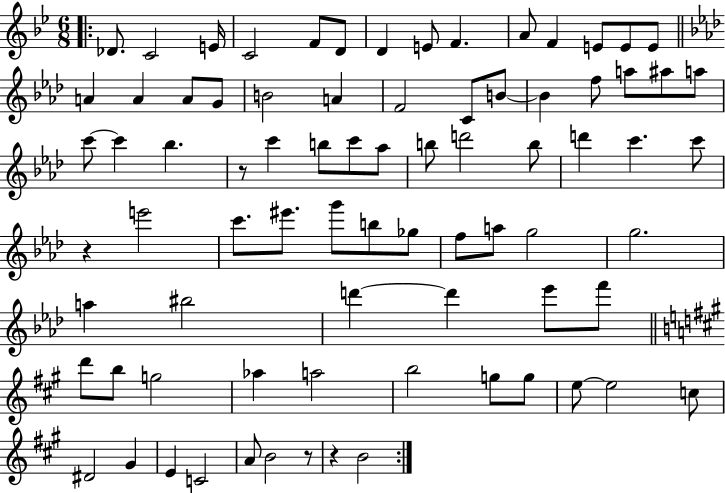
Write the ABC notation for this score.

X:1
T:
M:6/8
L:1/8
K:Bb
|: _D3/2 C4 =E/2 | C4 F D | D2 =E F3 | A F2 =E =E =E ||
K:Ab
=A2 =A2 =A G | =B4 =A2 | F4 C =B- | =B2 f =a ^a =a |
c'- c'2 b3 | z c'2 =b c' a | =b =d'4 =b | =d'2 c'3 c' |
z2 =e'4 | c'3/2 ^e'3/2 g' =b _g | f =a g4 | g6 |
=a2 ^b4 | =d'2- =d'2 e' f' ||
K:A
d' b =g4 | _a2 =a4 | b4 =g =g | e- e4 =c |
^D4 G2 | E2 =C4 | A B4 z | z2 B4 :|